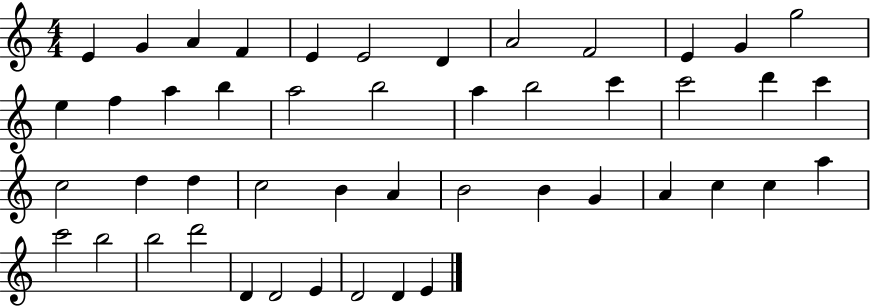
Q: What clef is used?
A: treble